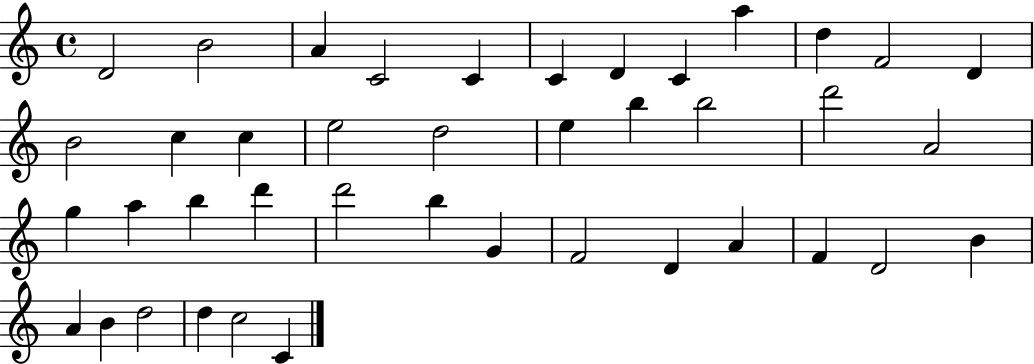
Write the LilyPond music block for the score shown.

{
  \clef treble
  \time 4/4
  \defaultTimeSignature
  \key c \major
  d'2 b'2 | a'4 c'2 c'4 | c'4 d'4 c'4 a''4 | d''4 f'2 d'4 | \break b'2 c''4 c''4 | e''2 d''2 | e''4 b''4 b''2 | d'''2 a'2 | \break g''4 a''4 b''4 d'''4 | d'''2 b''4 g'4 | f'2 d'4 a'4 | f'4 d'2 b'4 | \break a'4 b'4 d''2 | d''4 c''2 c'4 | \bar "|."
}